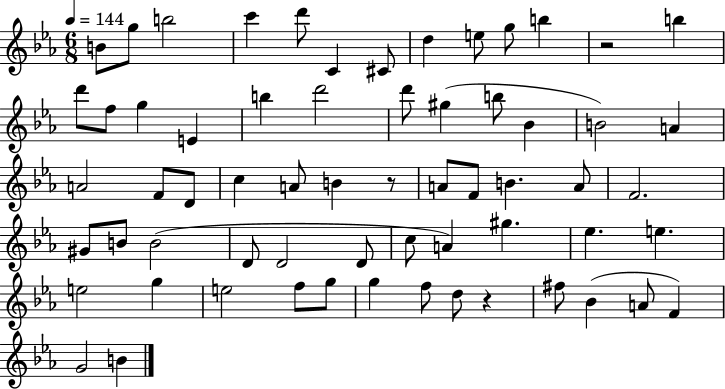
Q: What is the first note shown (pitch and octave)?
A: B4